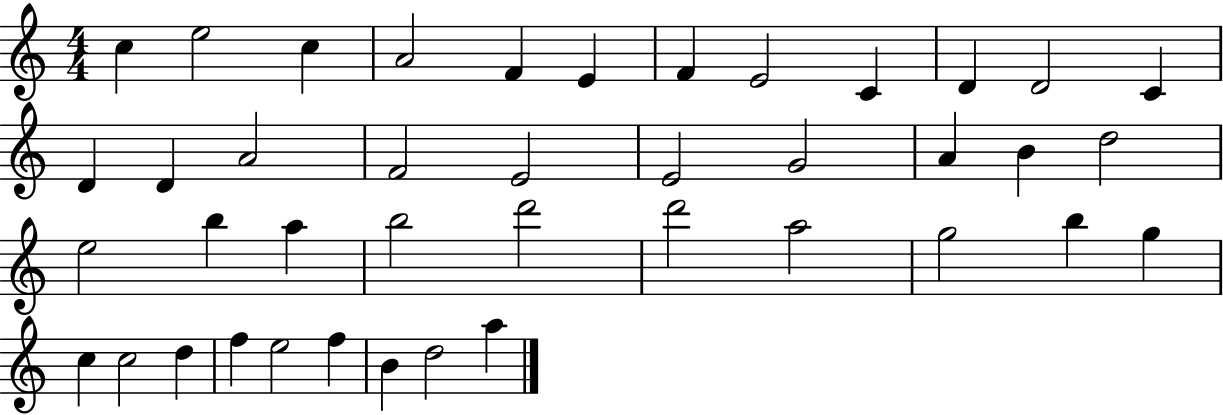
X:1
T:
M:4/4
L:1/8
K:C
c2 e4 c2 | A4 F2 E2 | F2 E4 C2 | D2 D4 C2 |
D2 D2 A4 | F4 E4 | E4 G4 | A2 B2 d4 |
e4 b2 a2 | b4 d'4 | d'4 a4 | g4 b2 g2 |
c2 c4 d2 | f2 e4 f2 | B2 d4 a2 |]